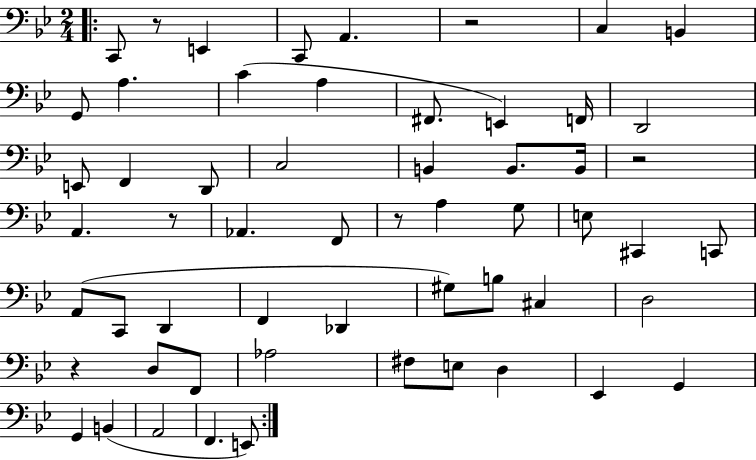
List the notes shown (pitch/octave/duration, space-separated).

C2/e R/e E2/q C2/e A2/q. R/h C3/q B2/q G2/e A3/q. C4/q A3/q F#2/e. E2/q F2/s D2/h E2/e F2/q D2/e C3/h B2/q B2/e. B2/s R/h A2/q. R/e Ab2/q. F2/e R/e A3/q G3/e E3/e C#2/q C2/e A2/e C2/e D2/q F2/q Db2/q G#3/e B3/e C#3/q D3/h R/q D3/e F2/e Ab3/h F#3/e E3/e D3/q Eb2/q G2/q G2/q B2/q A2/h F2/q. E2/e